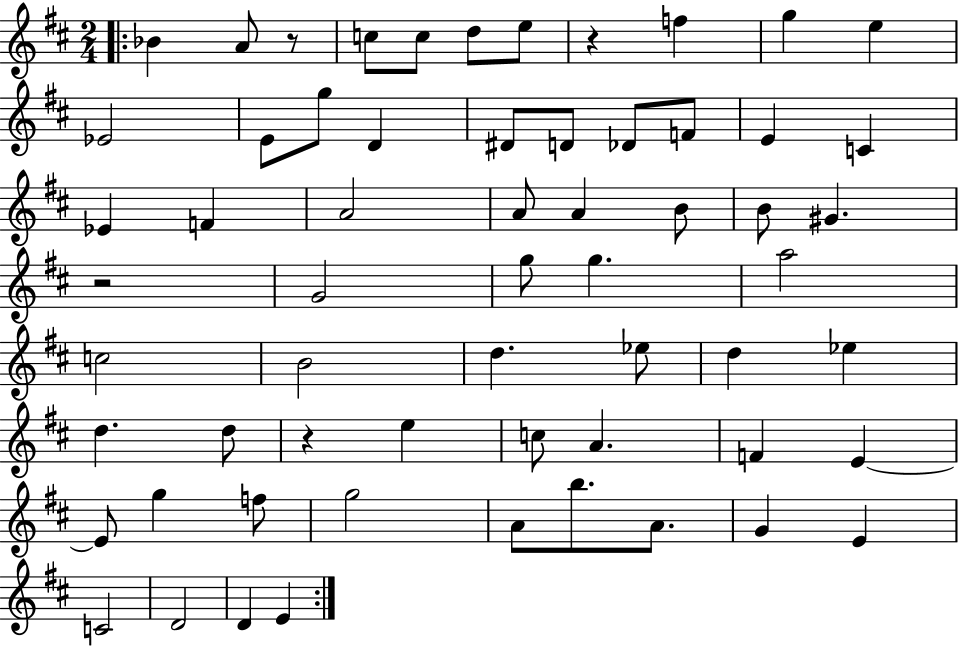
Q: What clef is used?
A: treble